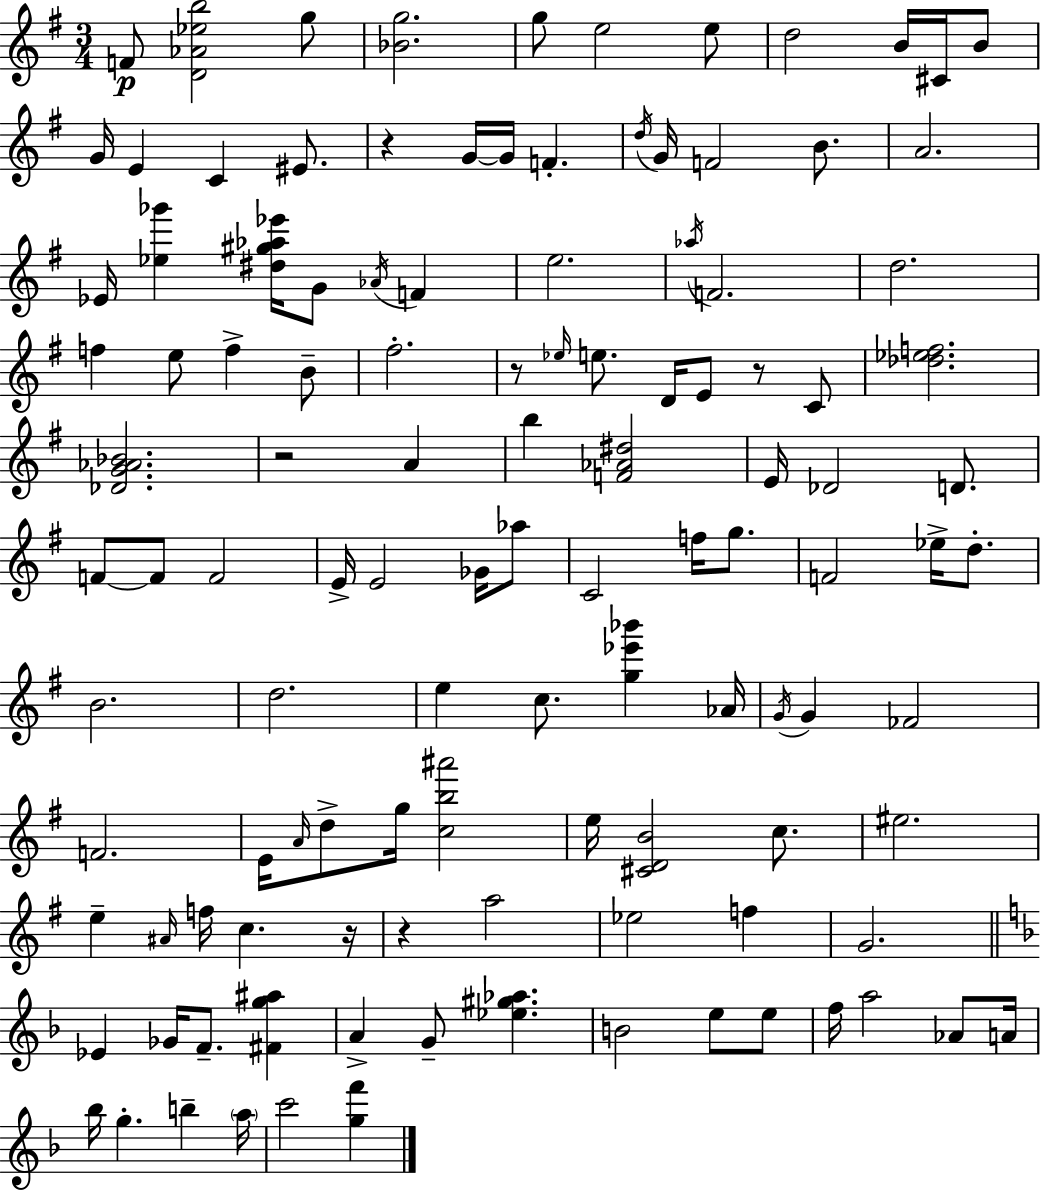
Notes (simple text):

F4/e [D4,Ab4,Eb5,B5]/h G5/e [Bb4,G5]/h. G5/e E5/h E5/e D5/h B4/s C#4/s B4/e G4/s E4/q C4/q E#4/e. R/q G4/s G4/s F4/q. {D5/s} G4/s F4/h B4/e. A4/h. Eb4/s [Eb5,Gb6]/q [D#5,G#5,Ab5,Eb6]/s G4/e {Ab4/s} F4/q E5/h. {Ab5/s} F4/h. D5/h. F5/q E5/e F5/q B4/e F#5/h. R/e {Eb5/s} E5/e. D4/s E4/e R/e C4/e [Db5,Eb5,F5]/h. [Db4,G4,Ab4,Bb4]/h. R/h A4/q B5/q [F4,Ab4,D#5]/h E4/s Db4/h D4/e. F4/e F4/e F4/h E4/s E4/h Gb4/s Ab5/e C4/h F5/s G5/e. F4/h Eb5/s D5/e. B4/h. D5/h. E5/q C5/e. [G5,Eb6,Bb6]/q Ab4/s {G4/s} G4/q Fb4/h F4/h. E4/s {A4/s} D5/e G5/s [C5,B5,A#6]/h E5/s [C#4,D4,B4]/h C5/e. E#5/h. E5/q {A#4/s} F5/s C5/q. R/s R/q A5/h Eb5/h F5/q G4/h. Eb4/q Gb4/s F4/e. [F#4,G5,A#5]/q A4/q G4/e [Eb5,G#5,Ab5]/q. B4/h E5/e E5/e F5/s A5/h Ab4/e A4/s Bb5/s G5/q. B5/q A5/s C6/h [G5,F6]/q